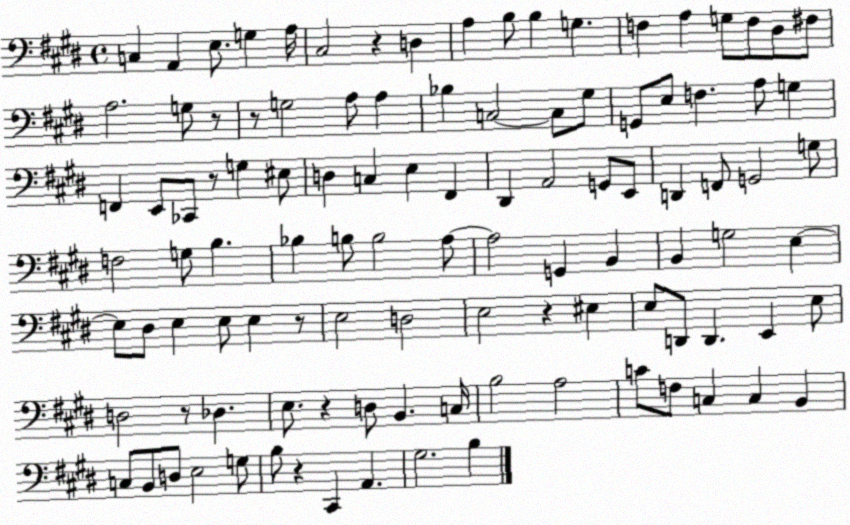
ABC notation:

X:1
T:
M:C
L:1/8
K:E clef=bass
=C,2 A,,2 E,3/2 =G,2 A,/2 | C,4 z2 =D,2 | A,2 B, B,2 =G,3 | =F,2 A,2 =G, =F, D, ^F, |
A,6 =G, z | z =G,4 A, A,2 | _B,2 =C,4- =C, G, | =G,, E, =F,3 A, =G,2 |
=F,,2 E,, _C,, z =G,2 ^E, | =D,2 =C,2 E,2 F,,2 | D,,2 A,,4 =G,, E,, | =D,,2 =F,, =G,,4 =G, |
=F,4 =G, B,3 | _B,2 =B, =B,4 A,- | A,4 =G,,2 B,,2 | B,,2 =G,4 E,2- |
E, D, E,2 E, E,2 z | E,4 =D,4 | E,4 z2 ^E,2 | E, =D,, =D,,3 E,,2 E, |
=D,4 z _D,3 | E,3/2 z2 =D, B,,3 =C,/2 | B,4 A,4 | =C =F, =C,2 =C,2 B,,2 |
=C, B,, =D, E,4 =G, | B, z2 C,,2 A,,3 | G,6 B,2 |]